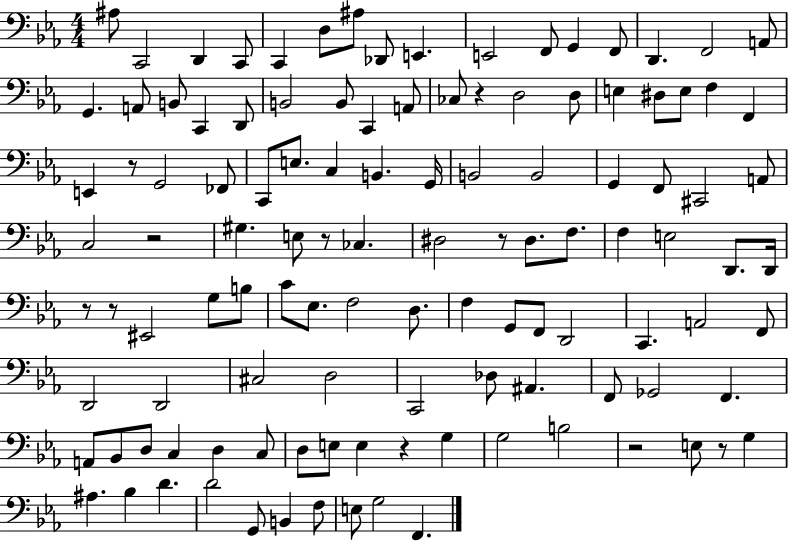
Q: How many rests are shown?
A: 10